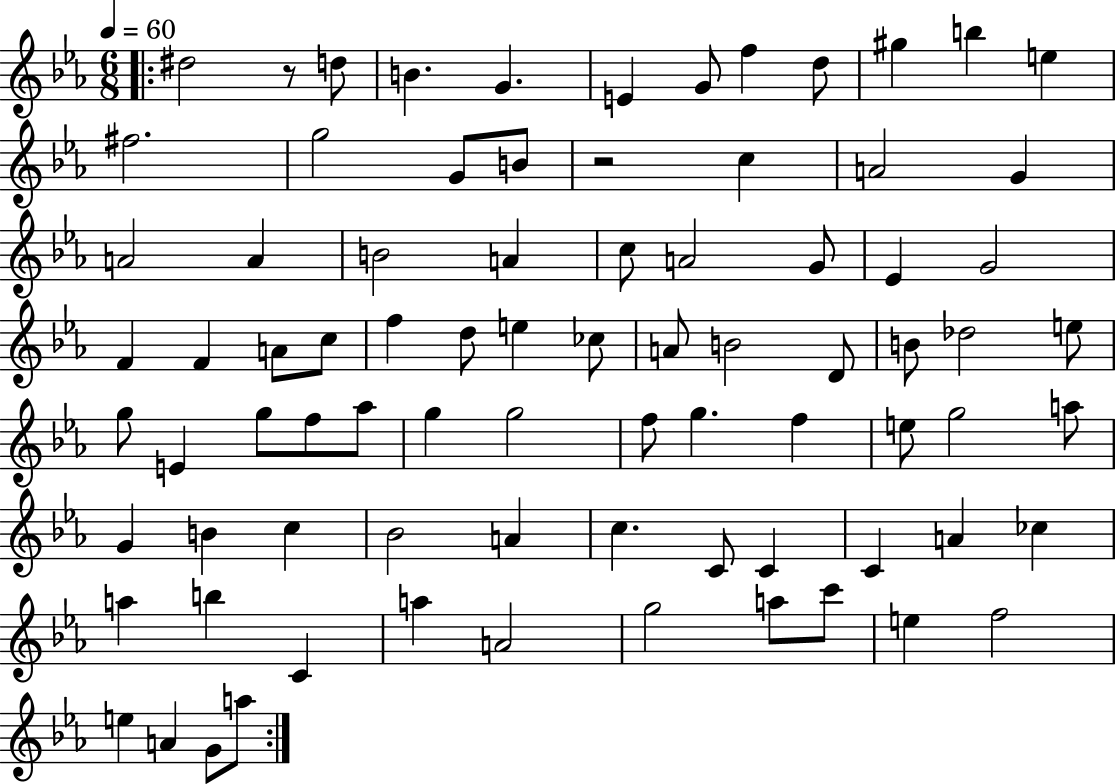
{
  \clef treble
  \numericTimeSignature
  \time 6/8
  \key ees \major
  \tempo 4 = 60
  \repeat volta 2 { \bar ".|:" dis''2 r8 d''8 | b'4. g'4. | e'4 g'8 f''4 d''8 | gis''4 b''4 e''4 | \break fis''2. | g''2 g'8 b'8 | r2 c''4 | a'2 g'4 | \break a'2 a'4 | b'2 a'4 | c''8 a'2 g'8 | ees'4 g'2 | \break f'4 f'4 a'8 c''8 | f''4 d''8 e''4 ces''8 | a'8 b'2 d'8 | b'8 des''2 e''8 | \break g''8 e'4 g''8 f''8 aes''8 | g''4 g''2 | f''8 g''4. f''4 | e''8 g''2 a''8 | \break g'4 b'4 c''4 | bes'2 a'4 | c''4. c'8 c'4 | c'4 a'4 ces''4 | \break a''4 b''4 c'4 | a''4 a'2 | g''2 a''8 c'''8 | e''4 f''2 | \break e''4 a'4 g'8 a''8 | }
}